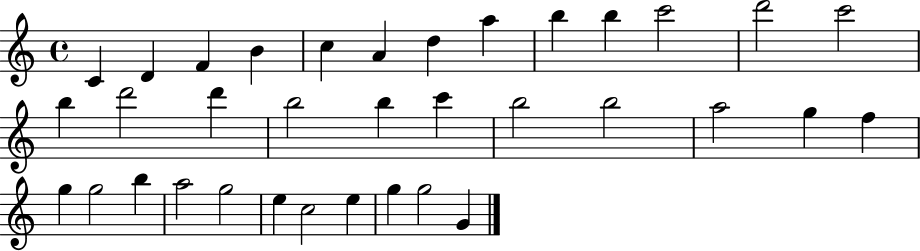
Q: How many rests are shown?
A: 0